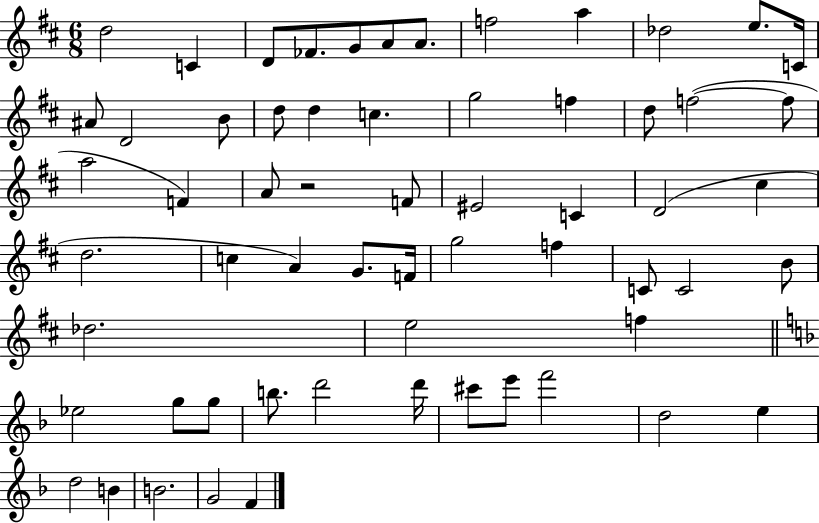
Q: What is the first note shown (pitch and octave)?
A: D5